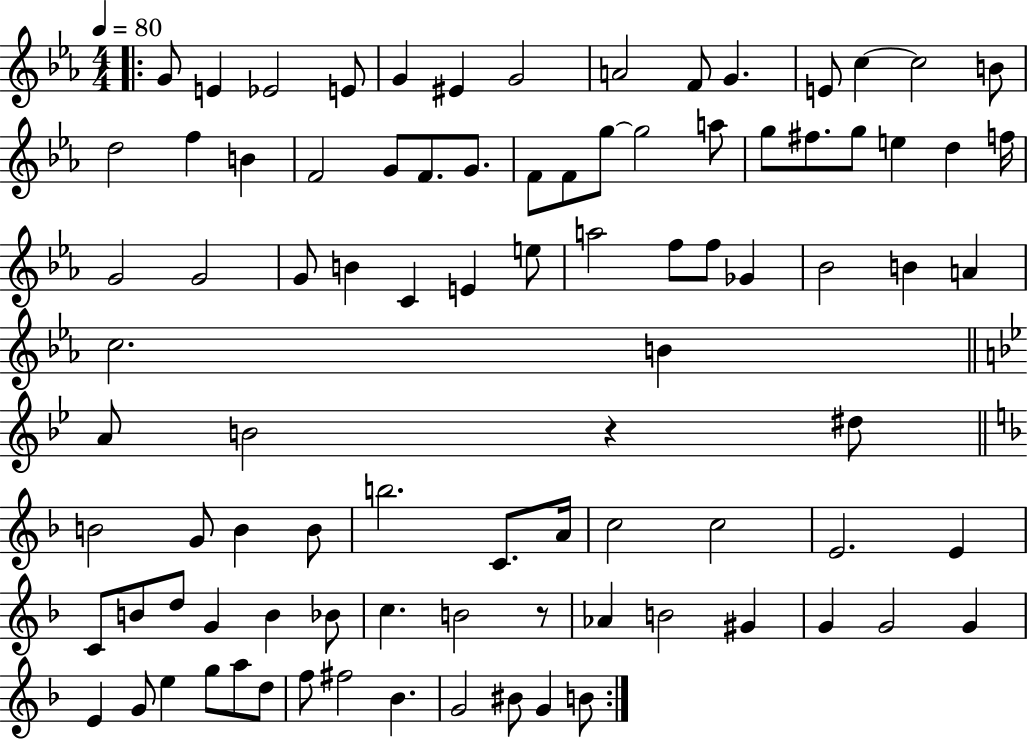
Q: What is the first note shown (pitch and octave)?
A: G4